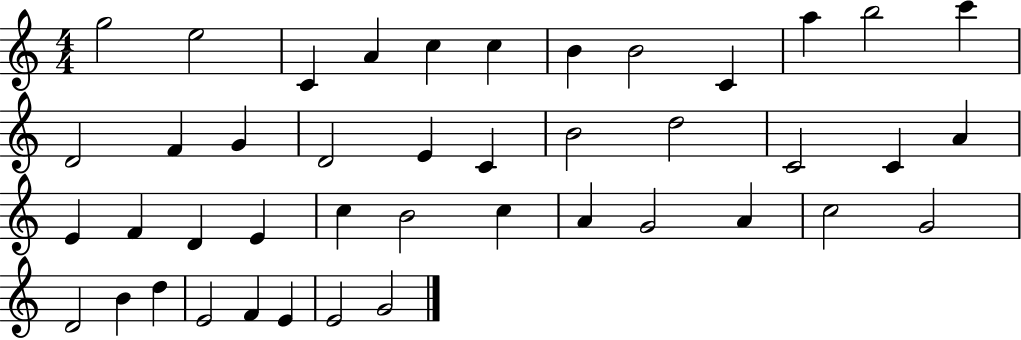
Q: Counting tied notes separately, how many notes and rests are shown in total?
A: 43